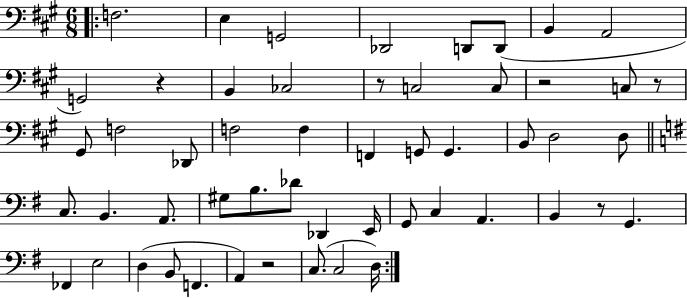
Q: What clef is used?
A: bass